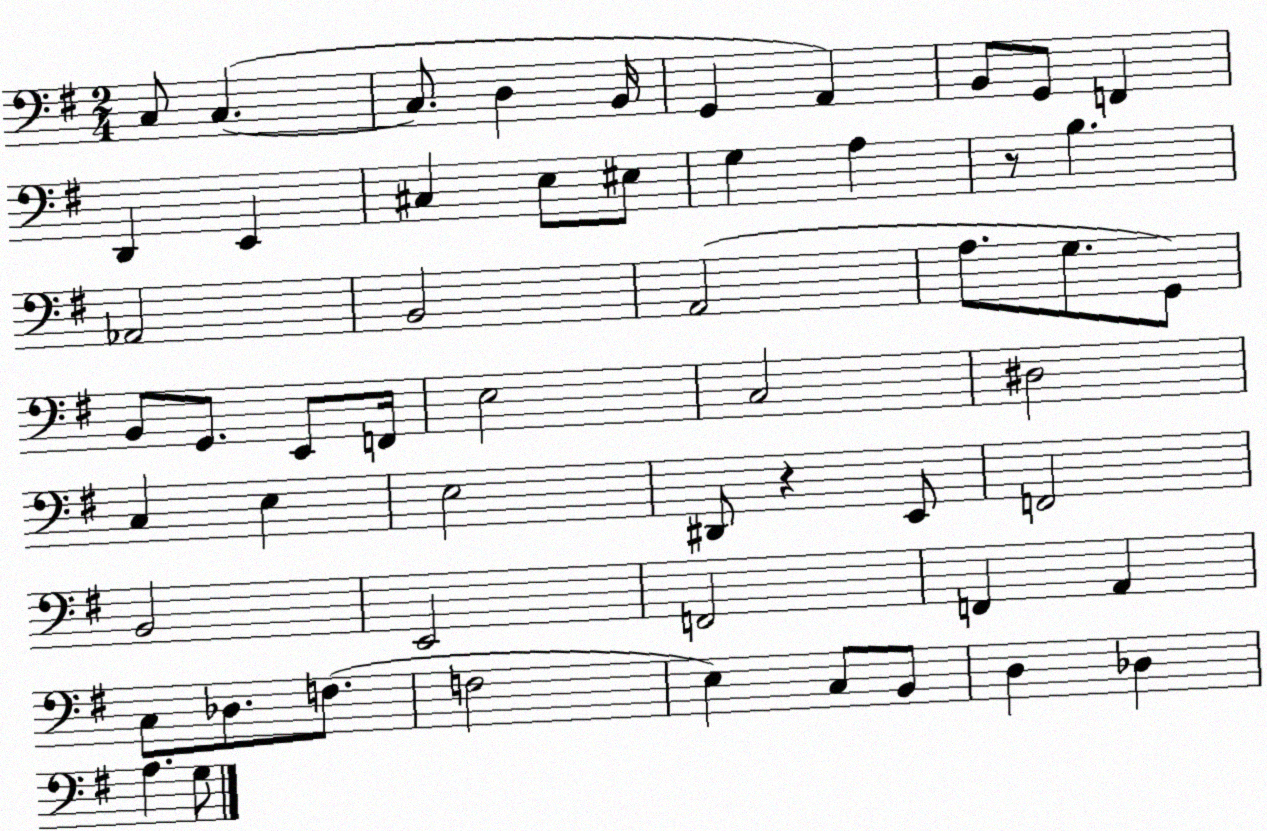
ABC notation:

X:1
T:
M:2/4
L:1/8
K:G clef=bass
C, (C,3- | C,3/2 D,2 B,,/2 | G,,2 A,,2) | B,, G,, =F,,2 |
D,,2 E,,2 | ^C,2 E, ^E, | G,2 A,2 | z B,3 |
_A,,4 | B,,4 | (A,,4 | A,3/2 G,3/2 G,,) |
B,, G,,3/2 E,, =F,,/2 | E,4 | C,4 | ^D,4 |
C,2 E,2 | E,4 | ^D,, z2 E,, | =F,,4 |
B,,4 | E,,4 | =F,,4 | =F,,2 A,,2 |
C, _D,3/2 (=F,3/2 | =F,4 | E,2) C, B,, | D,2 _D,2 |
A,3 G, |]